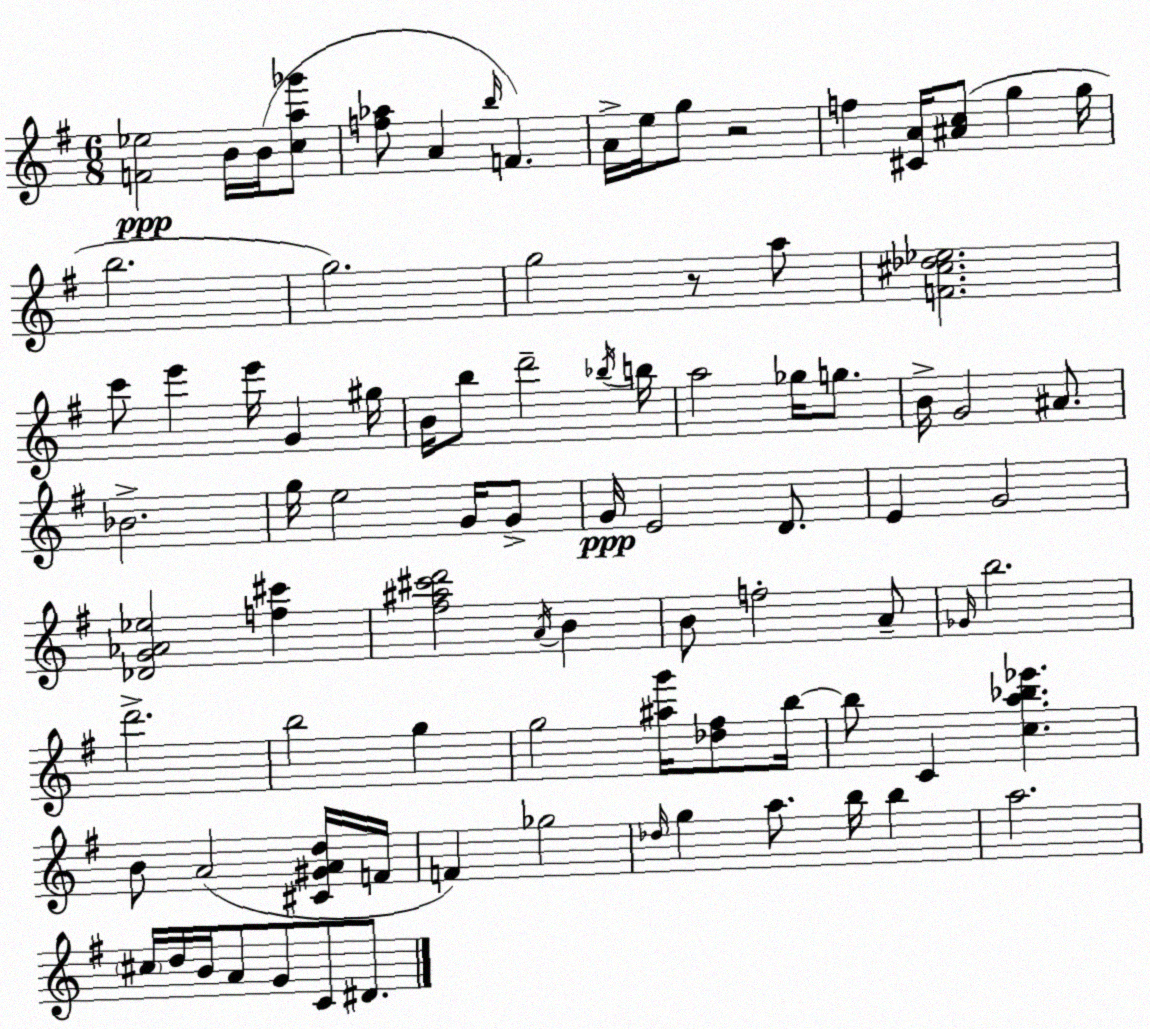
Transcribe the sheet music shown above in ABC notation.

X:1
T:
M:6/8
L:1/8
K:Em
!ppp![=F_e]4 B/2 (B/2 [ca_g'] | [=f_a] =A2 {b/2} =F3) | !accent!A/2 e/2 g z4 | =f2 [^CA]/2 ([^A=c] g2 g/2 |
b6 | g6) | g4 z a | [=F^c_d_e]6 |
c' e'2 e'/2 G2 ^g/2 | B/2 b !tenuto!d'4 {/_b/2} =b/2 | a4 _g/2 =g3/2 | !accent!B/2 G4 ^A3/2 |
!accent!_B6 | g/2 e4 G/2 !accent!G | !ppp!G/2 E4 D3/2 | E2 G4 |
[_DG_A_e]4 [=f^c']2 | [f^a^c'd']4 {/=A/2} B2 | B .=f4 !tenuto!A | {_G/2} b6 |
!accent!d'6 | b4 g2 | g4 [^ag']/2 [_df] b/2- | b C2 [ca_b_e']3 |
B (A4 [^C^GAd]/2 =F/2 | =F2) _g4 | {_d/2} g2 a3/2 b/2 b2 | a6 |
^c/2 d/2 B/2 A G =C ^D3/2 |]